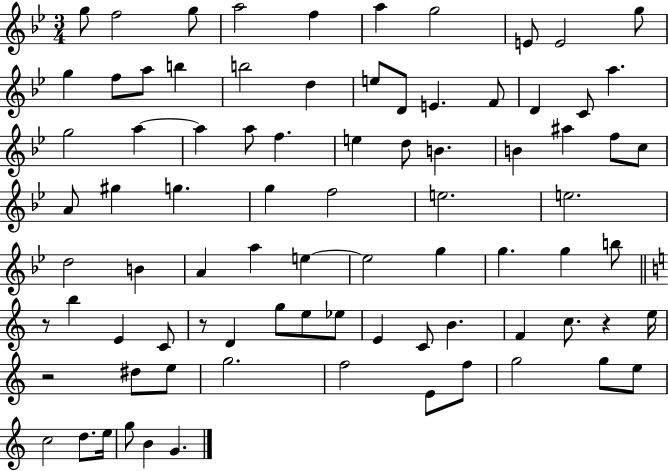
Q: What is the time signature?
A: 3/4